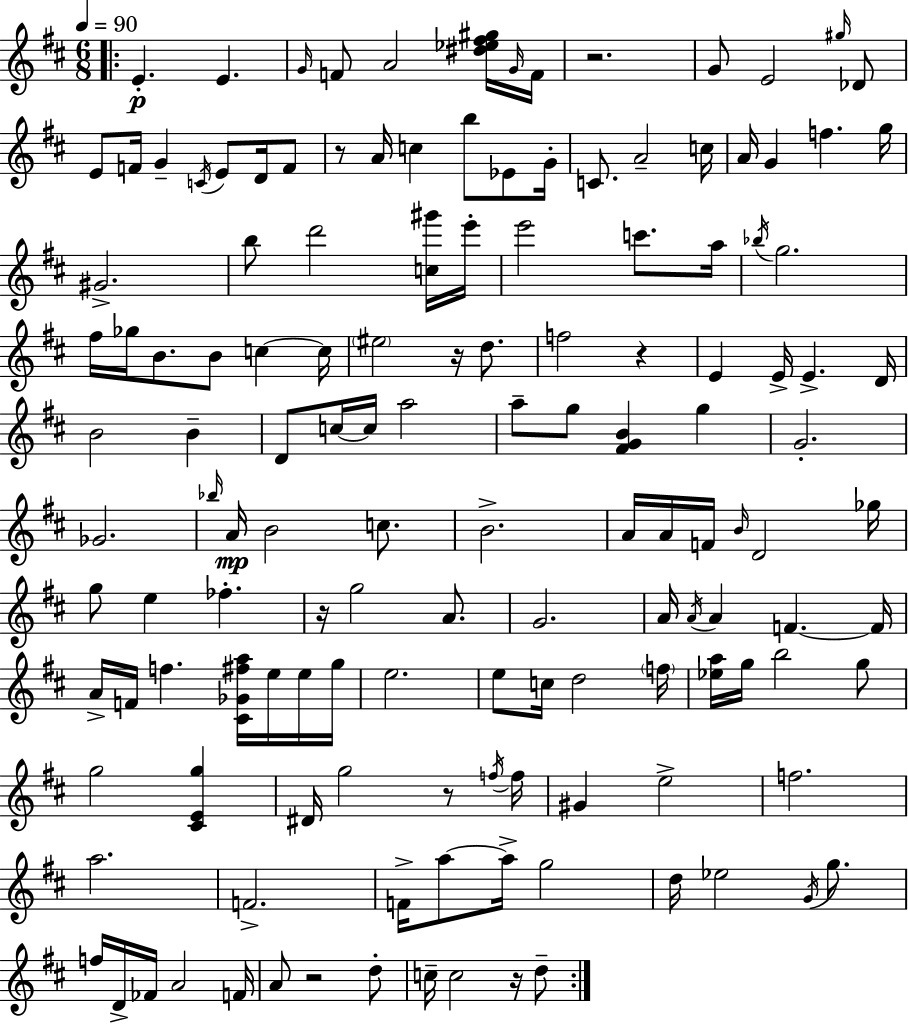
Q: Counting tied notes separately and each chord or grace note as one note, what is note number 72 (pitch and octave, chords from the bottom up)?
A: A4